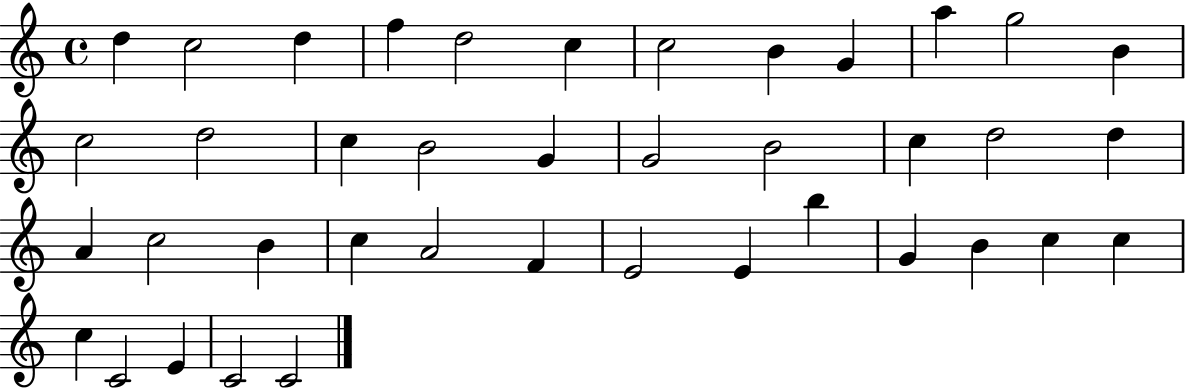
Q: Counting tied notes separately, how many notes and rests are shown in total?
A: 40